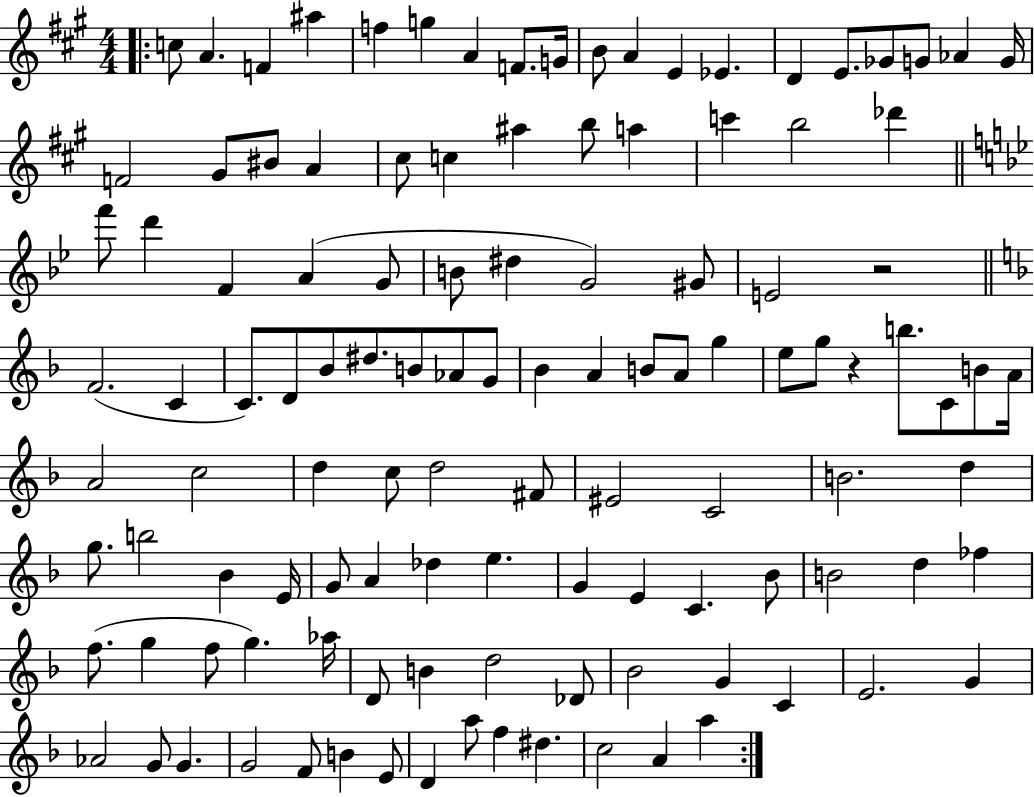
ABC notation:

X:1
T:
M:4/4
L:1/8
K:A
|: =c A3 =F2 ^a2 | =f2 =g2 A2 =F3/2 =G/2 | B A2 E2 _E3 | D2 E3/2 _G =G _A2 =G/2 |
=F4 G ^B A2 | c =c2 ^a2 b =a2 | =c'2 b4 _d'2 ||
K:Bb
f' d'2 F2 (A2 G | =B ^d2 G4) ^G | =E4 z4 ||
K:F
(F6 C2 | C3/2) D B ^d3/2 =B _A G | B2 A2 =B A g2 | e g z2 =b3/2 C =B A/2 |
A4 c4 | d2 c d4 ^F | ^E4 C4 | =B6 d2 |
g3/2 =b4 _B2 E/2 | G A2 _d2 e3 | G2 E2 C3 B | =B4 d2 _f2 |
(f3/2 g2 f g3) _a/2 | D =B2 d4 _D | B4 G2 C2 | E6 G2 |
_A4 G G3 | G4 F =B2 E | D2 a f2 ^d3 | c4 A2 a2 :|